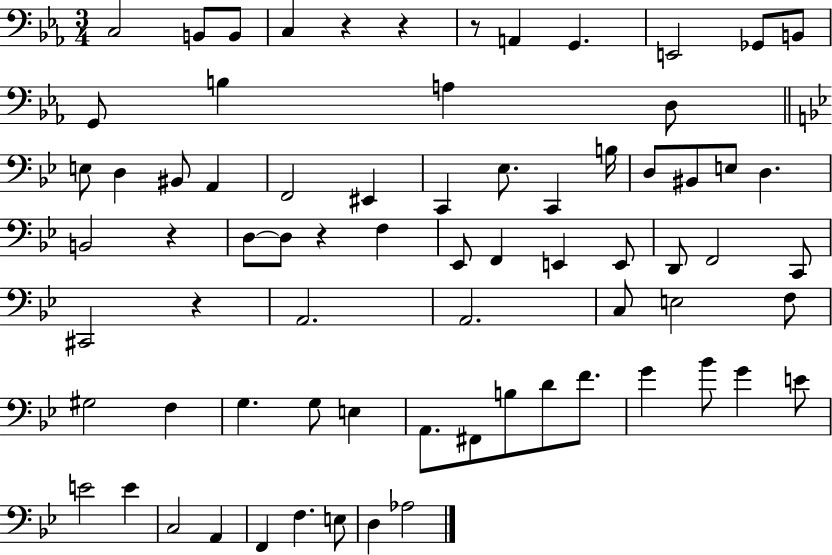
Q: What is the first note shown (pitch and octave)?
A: C3